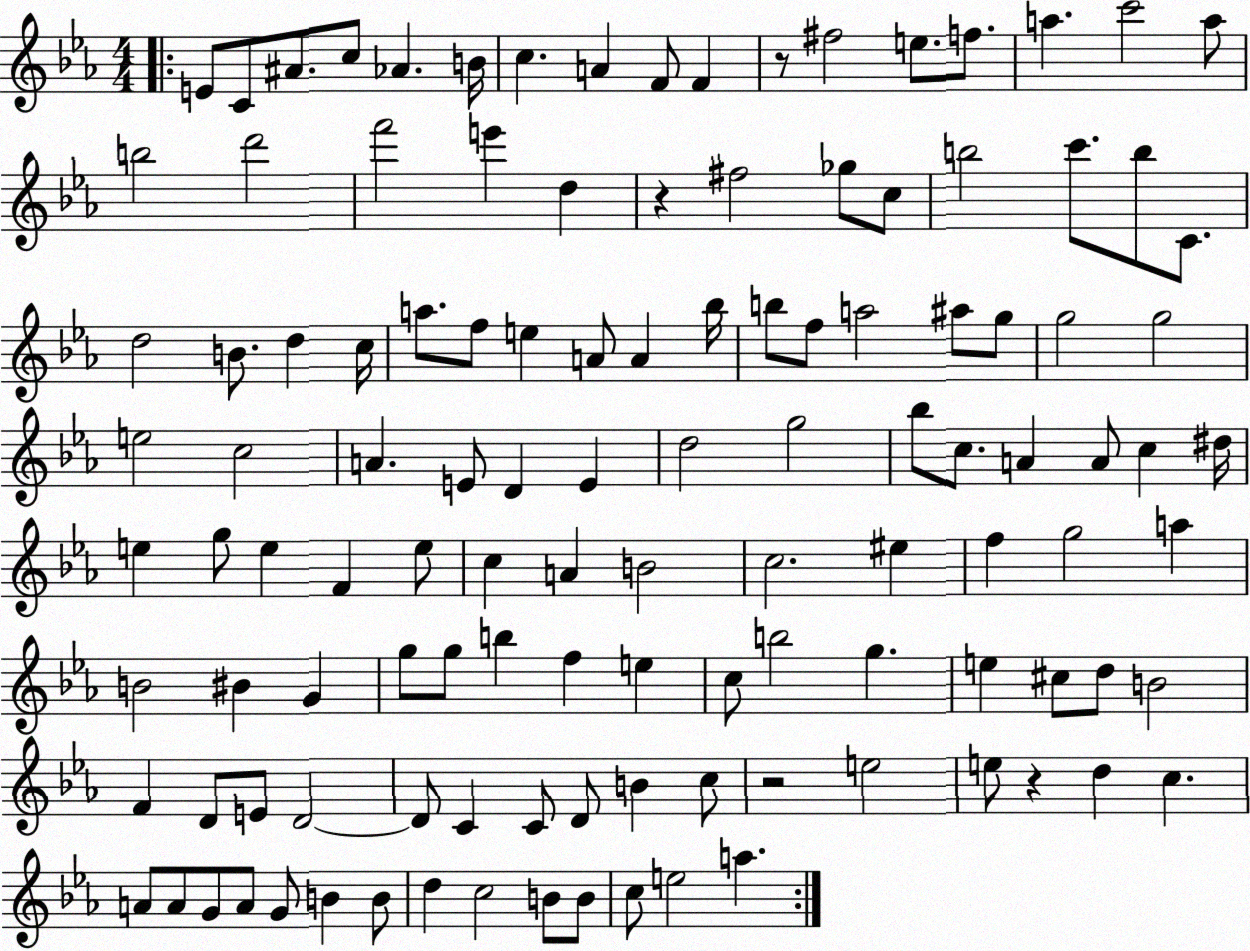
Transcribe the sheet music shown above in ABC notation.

X:1
T:
M:4/4
L:1/8
K:Eb
|: =E C ^A3/2 c _A3 =B/2 | c3 =A2 F F2 | z ^f4 =e3/2 =f3/2 | =a3 c'4 =a |
=b4 d'4 | f'4 =e'2 d2 | z2 ^f4 _g c | =b4 c'3/2 =b C3/2 |
d4 =B3/2 d2 c/2 | =a3/2 f =e2 =A =A2 b/2 | =b f =a4 ^a g | g4 g4 |
=e4 c4 | =A3 =E D2 =E2 | d4 g4 | b c3/2 =A2 =A c2 ^d/2 |
=e2 g =e2 F2 =e | c2 =A2 =B4 | c6 ^e2 | f2 g4 =a2 |
=B4 ^B2 G2 | g g =b2 f2 =e2 | c =b4 g3 | =e2 ^c d =B4 |
F2 D =E D4- | D C2 C D =B2 c | z4 =e4 | =e z2 d2 c3 |
=A =A G =A G =B2 =B | d2 c4 =B =B | c =e4 =a3 :|